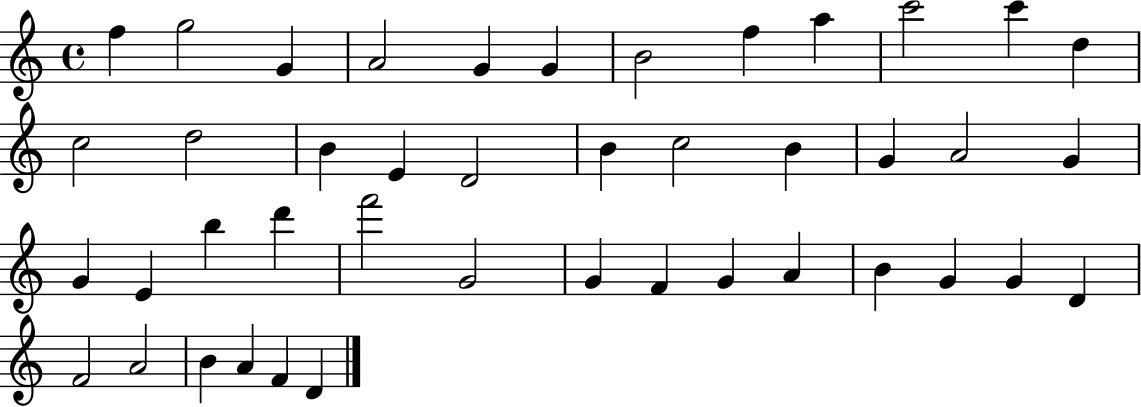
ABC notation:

X:1
T:
M:C
L:1/8
K:C
f2 g4 G2 | A4 G2 G2 | B4 f2 a2 | c'4 c'2 d2 |
c4 d4 | B2 E2 D4 | B2 c4 B2 | G2 A4 G2 |
G2 E2 b2 d'2 | f'4 G4 | G2 F2 G2 A2 | B2 G2 G2 D2 |
F4 A4 | B2 A2 F2 D2 |]